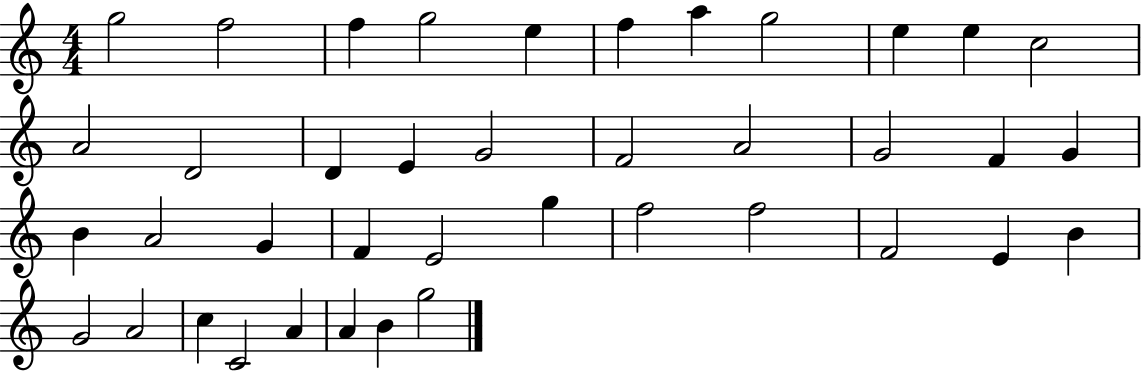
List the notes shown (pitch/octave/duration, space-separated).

G5/h F5/h F5/q G5/h E5/q F5/q A5/q G5/h E5/q E5/q C5/h A4/h D4/h D4/q E4/q G4/h F4/h A4/h G4/h F4/q G4/q B4/q A4/h G4/q F4/q E4/h G5/q F5/h F5/h F4/h E4/q B4/q G4/h A4/h C5/q C4/h A4/q A4/q B4/q G5/h